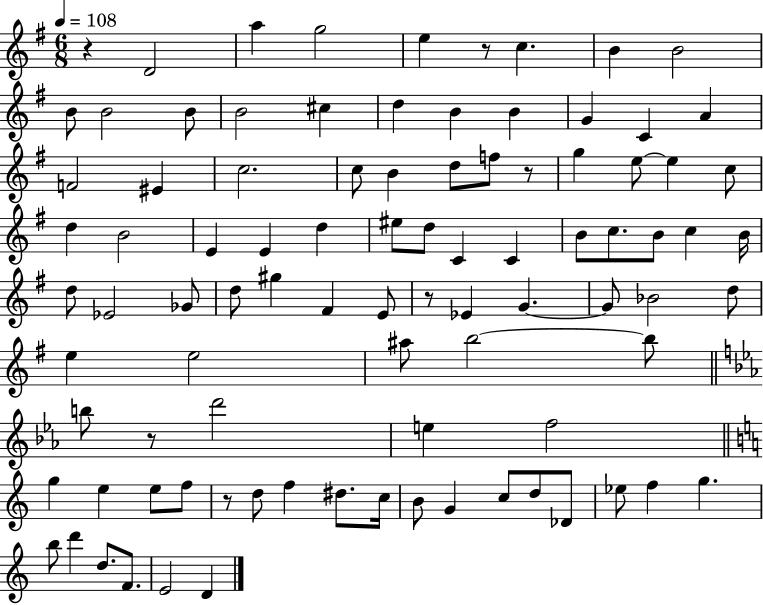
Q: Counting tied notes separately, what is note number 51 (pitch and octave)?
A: Eb4